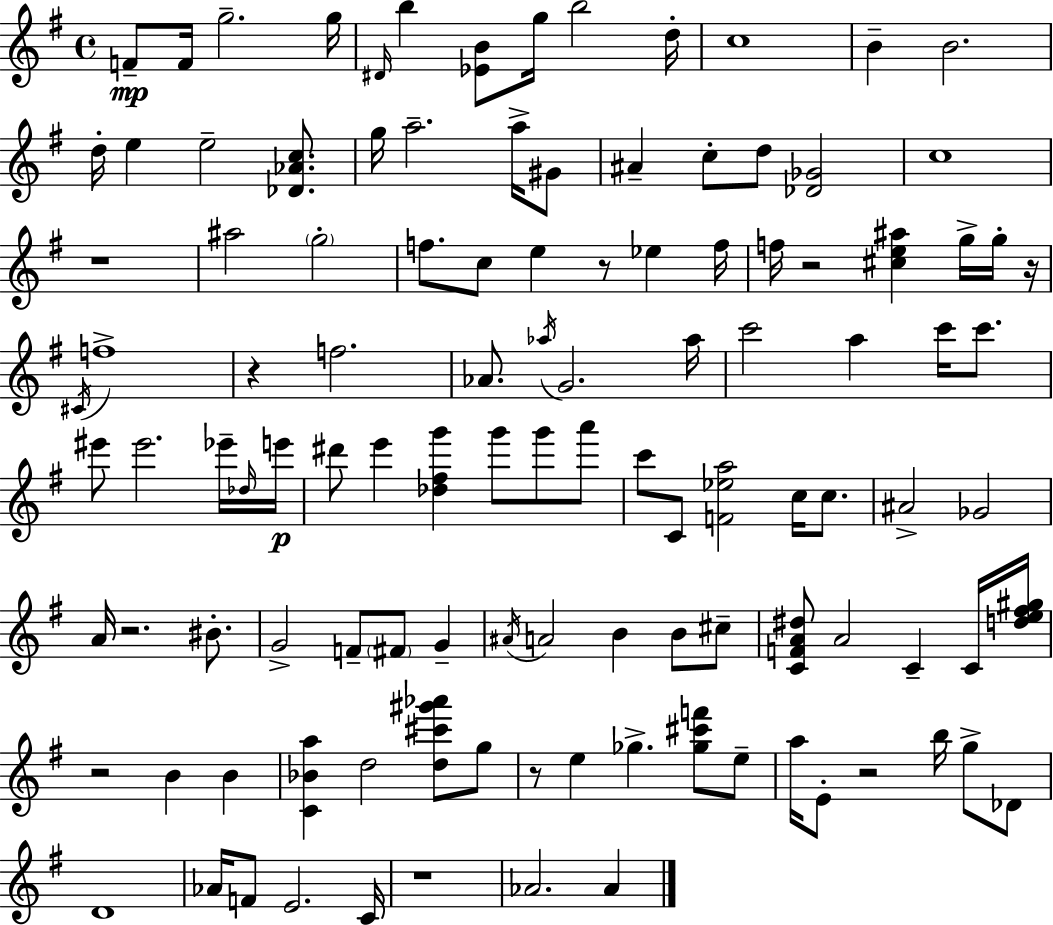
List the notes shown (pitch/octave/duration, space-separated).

F4/e F4/s G5/h. G5/s {D#4/s} B5/q [Eb4,B4]/e G5/s B5/h D5/s C5/w B4/q B4/h. D5/s E5/q E5/h [Db4,Ab4,C5]/e. G5/s A5/h. A5/s G#4/e A#4/q C5/e D5/e [Db4,Gb4]/h C5/w R/w A#5/h G5/h F5/e. C5/e E5/q R/e Eb5/q F5/s F5/s R/h [C#5,E5,A#5]/q G5/s G5/s R/s {C#4/s} F5/w R/q F5/h. Ab4/e. {Ab5/s} G4/h. Ab5/s C6/h A5/q C6/s C6/e. E#6/e E#6/h. Eb6/s {Db5/s} E6/s D#6/e E6/q [Db5,F#5,G6]/q G6/e G6/e A6/e C6/e C4/e [F4,Eb5,A5]/h C5/s C5/e. A#4/h Gb4/h A4/s R/h. B#4/e. G4/h F4/e F#4/e G4/q {A#4/s} A4/h B4/q B4/e C#5/e [C4,F4,A4,D#5]/e A4/h C4/q C4/s [D5,E5,F#5,G#5]/s R/h B4/q B4/q [C4,Bb4,A5]/q D5/h [D5,C#6,G#6,Ab6]/e G5/e R/e E5/q Gb5/q. [Gb5,C#6,F6]/e E5/e A5/s E4/e R/h B5/s G5/e Db4/e D4/w Ab4/s F4/e E4/h. C4/s R/w Ab4/h. Ab4/q